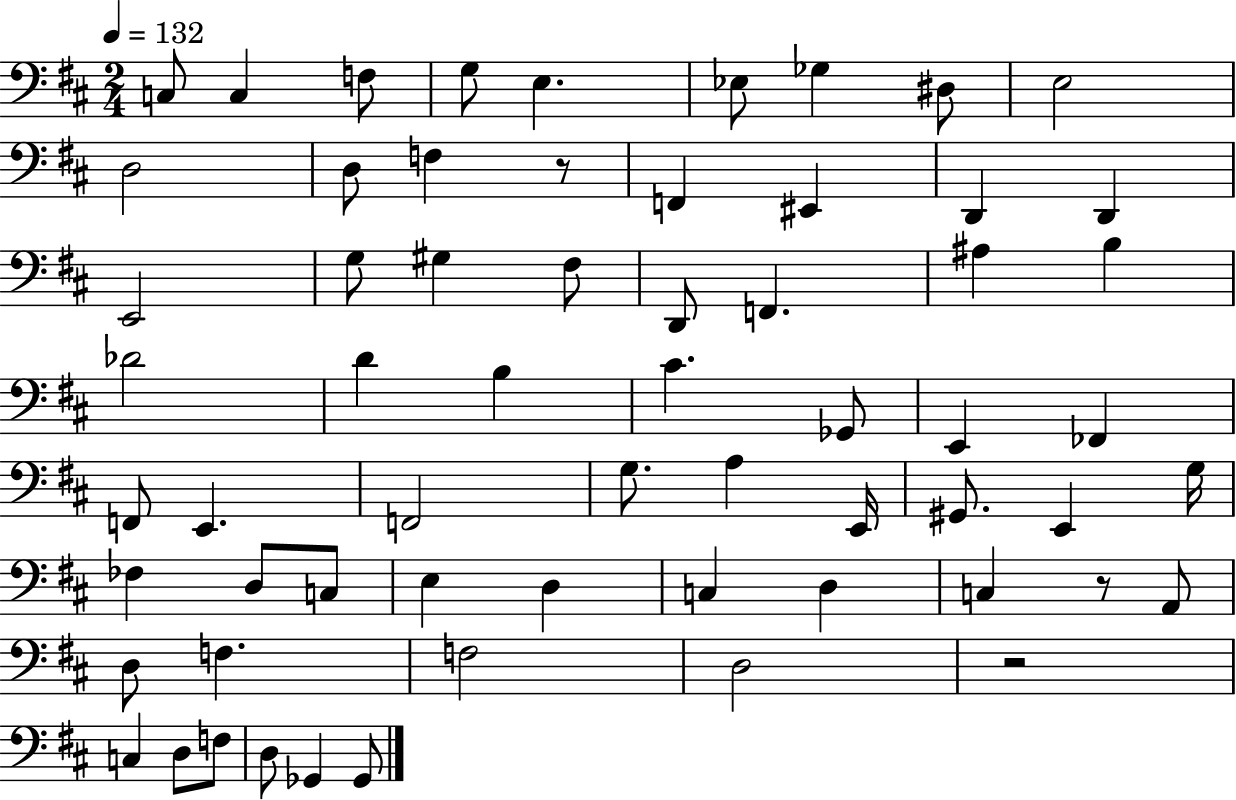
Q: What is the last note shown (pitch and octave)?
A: Gb2